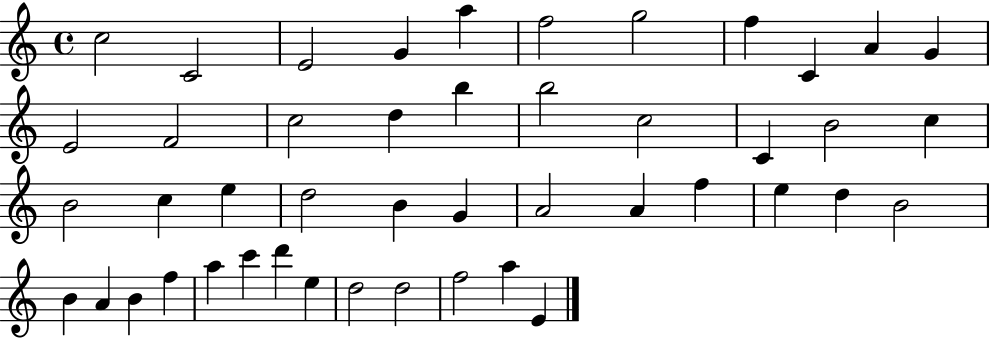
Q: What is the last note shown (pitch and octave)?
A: E4